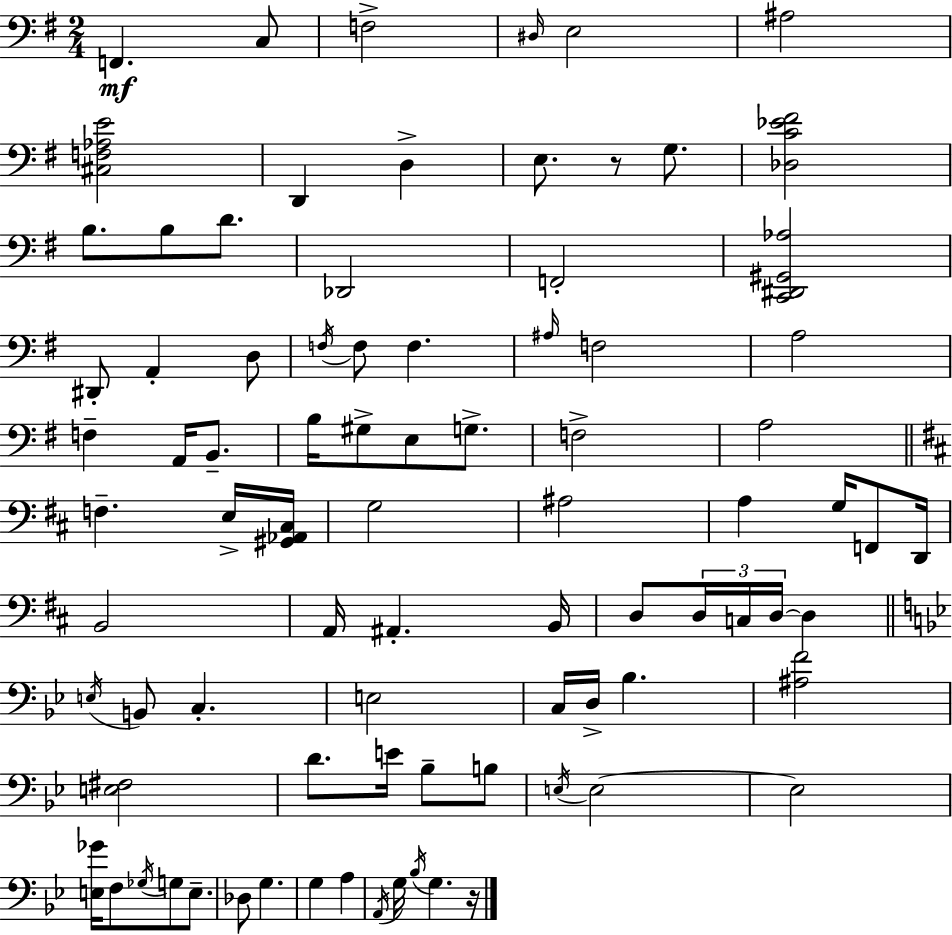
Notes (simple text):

F2/q. C3/e F3/h {D#3/s} E3/h A#3/h [C#3,F3,Ab3,E4]/h D2/q D3/q E3/e. R/e G3/e. [Db3,C4,Eb4,F#4]/h B3/e. B3/e D4/e. Db2/h F2/h [C2,D#2,G#2,Ab3]/h D#2/e A2/q D3/e {F3/s} F3/e F3/q. {A#3/s} F3/h A3/h F3/q A2/s B2/e. B3/s G#3/e E3/e G3/e. F3/h A3/h F3/q. E3/s [G#2,Ab2,C#3]/s G3/h A#3/h A3/q G3/s F2/e D2/s B2/h A2/s A#2/q. B2/s D3/e 3(D3/s C3/s D3/s) D3/q {E3/s} B2/e C3/q. E3/h C3/s D3/s Bb3/q. [A#3,F4]/h [E3,F#3]/h D4/e. E4/s Bb3/e B3/e {E3/s} E3/h E3/h [E3,Gb4]/s F3/e {Gb3/s} G3/e E3/e. Db3/e G3/q. G3/q A3/q {A2/s} G3/s {Bb3/s} G3/q. R/s